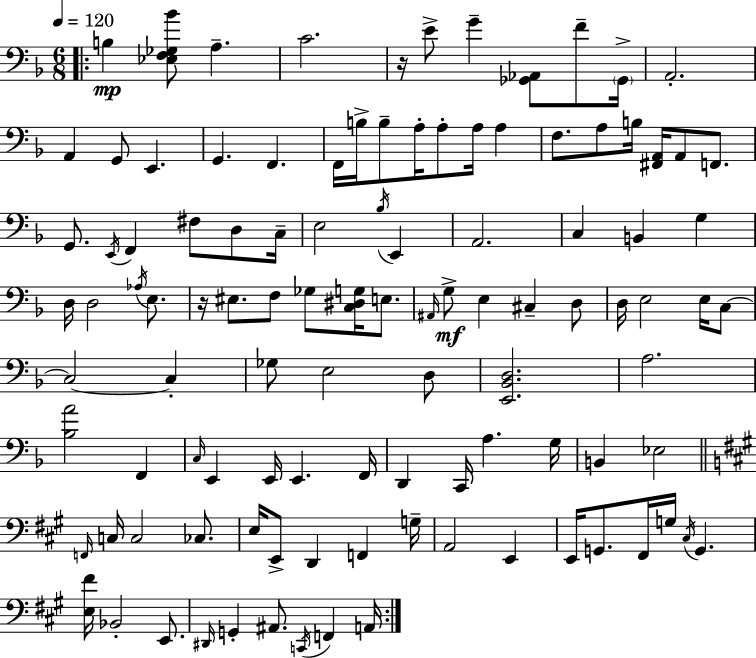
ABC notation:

X:1
T:
M:6/8
L:1/8
Q:1/4=120
K:Dm clef=bass
|: !mp!=B,2 [_E,F,_G,_B] !tenuto!A,3 | C6 | z/2 !accent!E !tenuto!G2 [_G,,_A,,] !tenuto!F !accent!_G,,/2 | .A,,6 |
A,,2 G,, E,,3 | G,,3 F,,3 | F,,/2 !accent!=B,/2 !tenuto!=B, .A,/2 .A, A,/2 A,2 | F,3/2 A, =B,/2 [^F,,A,,]/2 A,, =F,,3/2 |
G,,3/2 {/E,,/2} F,,2 ^F, D, !tenuto!C,/2 | E,4 {/B,/2} E,,2 | A,,6 | C,2 =B,,2 G,2 |
D,/2 D,4 {/_A,/2} E,3/2 | z/2 ^E,3/2 F, _G, [C,^D,=G,]/2 =E,3/2 | {^A,,/2} !mf!!accent!G, E,2 !tenuto!^C,2 D, | D,/2 E,4 E,/2 C,- |
C,4- .C,2 | _G, E,4 D, | [E,,B,,D,]6 | A,6 |
[B,A]4 F,,2 | {C,/2} E,,2 E,,/2 E,,3 F,,/2 | D,,2 C,,/2 A,3 G,/2 | =B,,2 _E,4 ||
K:A clef=bass
{=F,,/2} =C,/2 =C,4 _C,3/2 | E,/2 !accent!E,, D,,2 =F,,2 !tenuto!=G,/2 | A,,4 E,,2 | E,,/2 =G,,3/2 F,,/2 =G,/2 {/C,/2} =G,,3 |
[E,F]/2 ._B,,4 E,,3/2 | {^D,,/2} .=G,,2 ^A,,3/2 {/=C,,/2} =F,,2 =A,,/2 :|